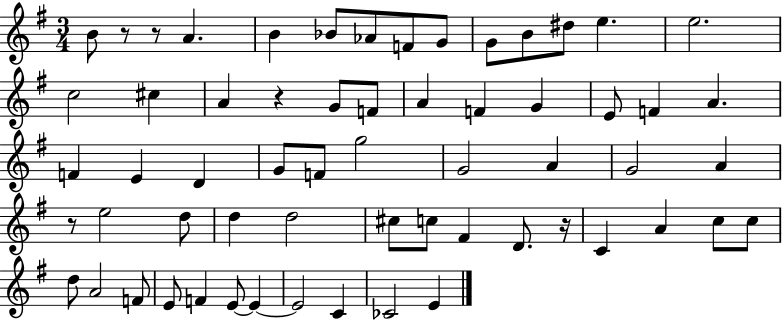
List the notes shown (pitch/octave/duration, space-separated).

B4/e R/e R/e A4/q. B4/q Bb4/e Ab4/e F4/e G4/e G4/e B4/e D#5/e E5/q. E5/h. C5/h C#5/q A4/q R/q G4/e F4/e A4/q F4/q G4/q E4/e F4/q A4/q. F4/q E4/q D4/q G4/e F4/e G5/h G4/h A4/q G4/h A4/q R/e E5/h D5/e D5/q D5/h C#5/e C5/e F#4/q D4/e. R/s C4/q A4/q C5/e C5/e D5/e A4/h F4/e E4/e F4/q E4/e E4/q E4/h C4/q Cb4/h E4/q